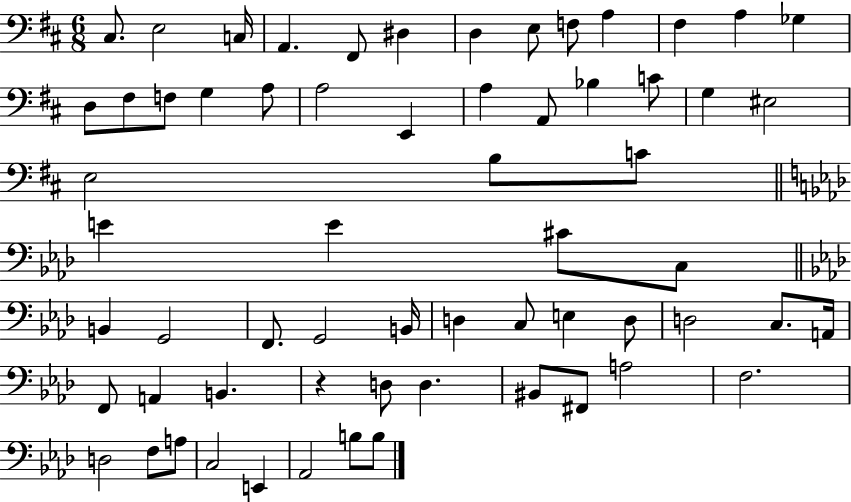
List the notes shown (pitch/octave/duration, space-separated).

C#3/e. E3/h C3/s A2/q. F#2/e D#3/q D3/q E3/e F3/e A3/q F#3/q A3/q Gb3/q D3/e F#3/e F3/e G3/q A3/e A3/h E2/q A3/q A2/e Bb3/q C4/e G3/q E#3/h E3/h B3/e C4/e E4/q E4/q C#4/e C3/e B2/q G2/h F2/e. G2/h B2/s D3/q C3/e E3/q D3/e D3/h C3/e. A2/s F2/e A2/q B2/q. R/q D3/e D3/q. B#2/e F#2/e A3/h F3/h. D3/h F3/e A3/e C3/h E2/q Ab2/h B3/e B3/e